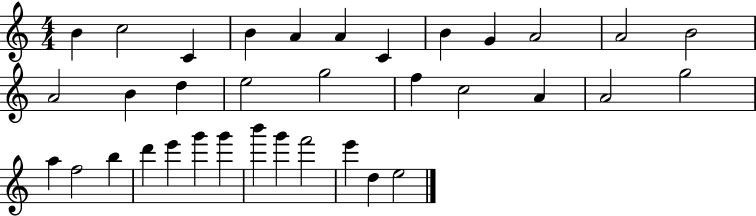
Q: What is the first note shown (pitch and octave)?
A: B4